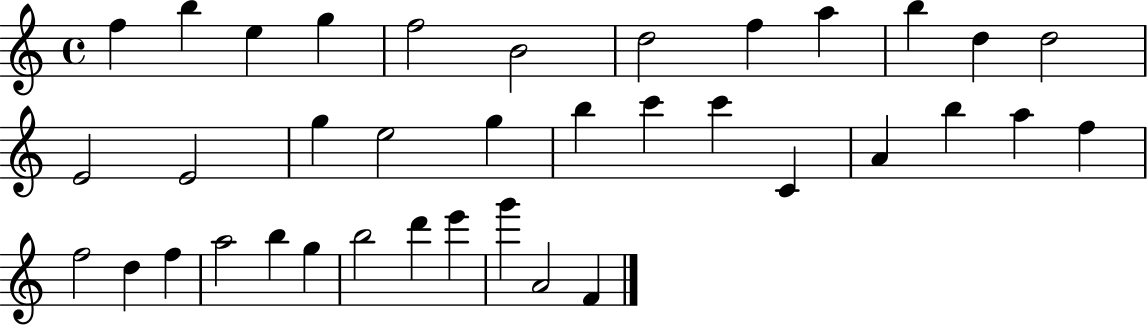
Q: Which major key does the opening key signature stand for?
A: C major